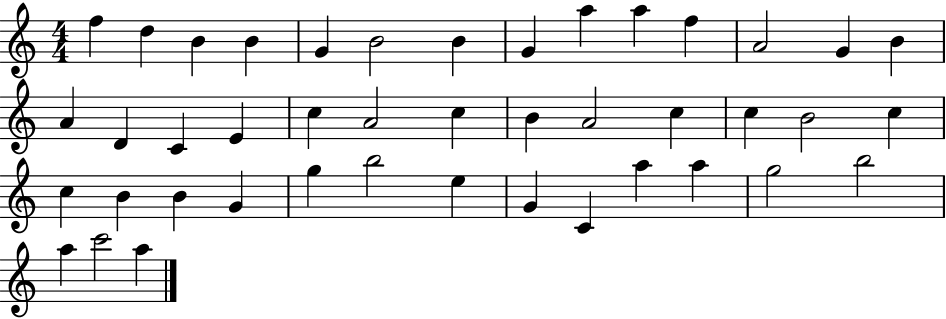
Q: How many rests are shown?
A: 0